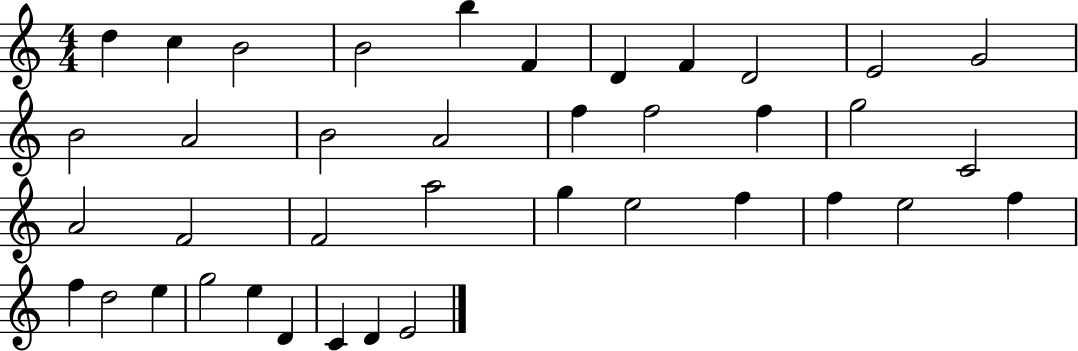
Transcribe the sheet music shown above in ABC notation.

X:1
T:
M:4/4
L:1/8
K:C
d2 c2 B4 | B4 b2 F2 | D2 F2 D4 | E4 G4 |
B4 A4 | B4 A4 | f2 f4 f2 | g4 C4 |
A4 F4 | F4 a4 | g2 e4 f2 | f2 e4 f2 |
f2 d4 e2 | g4 e2 D2 | C2 D2 E4 |]